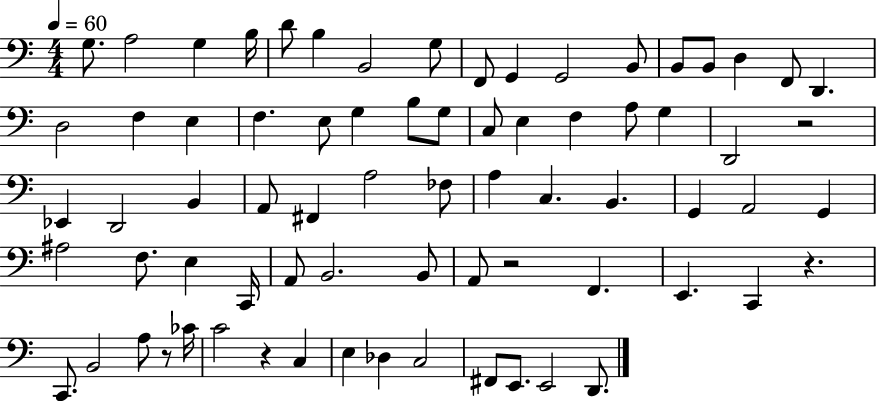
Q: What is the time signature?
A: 4/4